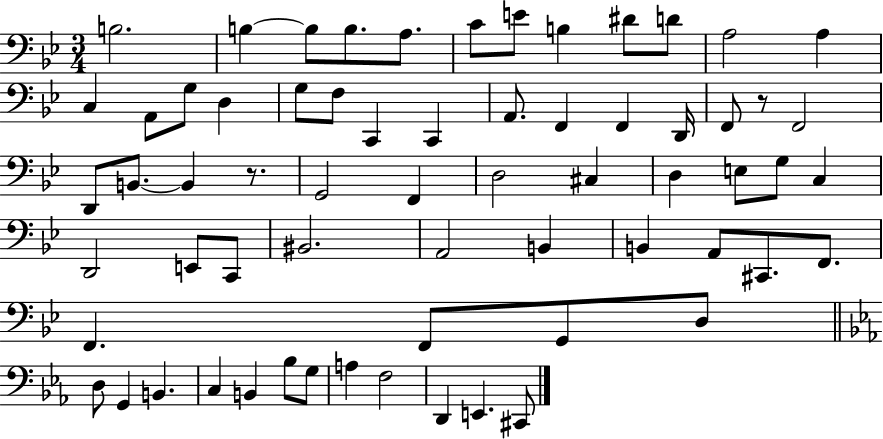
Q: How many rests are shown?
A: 2